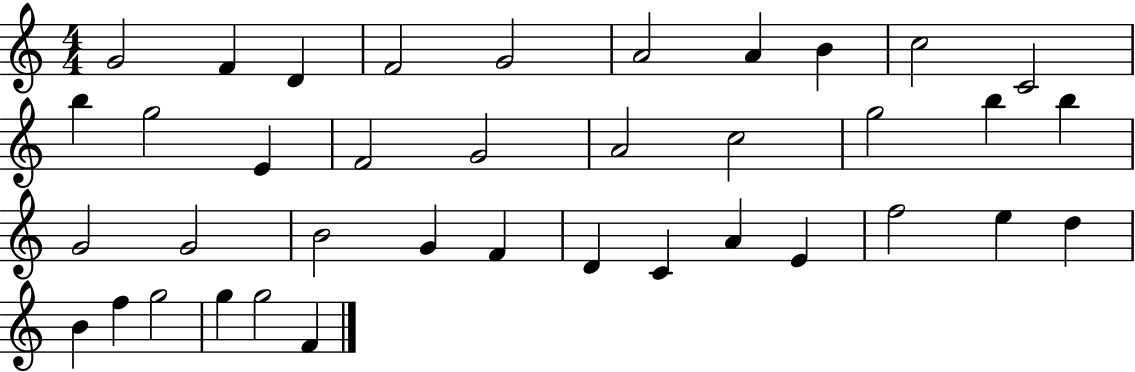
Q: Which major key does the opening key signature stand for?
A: C major